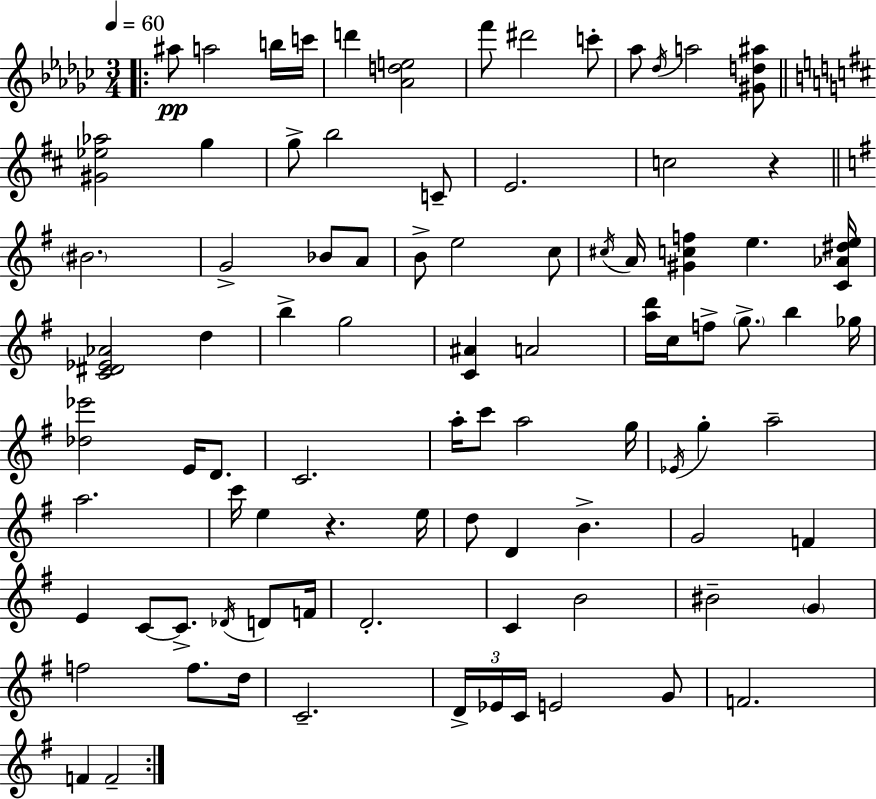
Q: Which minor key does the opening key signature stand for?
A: Eb minor